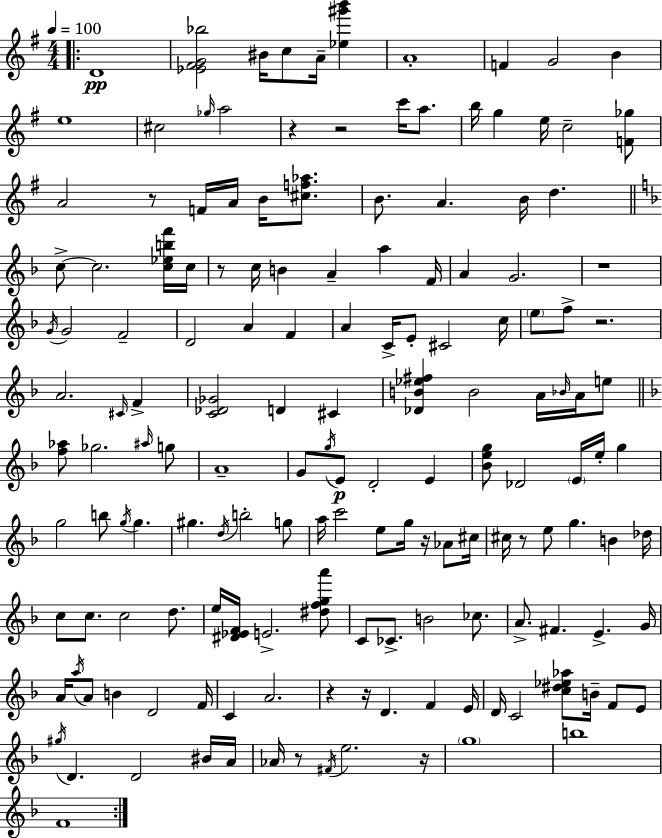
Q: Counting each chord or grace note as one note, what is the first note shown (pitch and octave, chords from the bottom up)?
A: D4